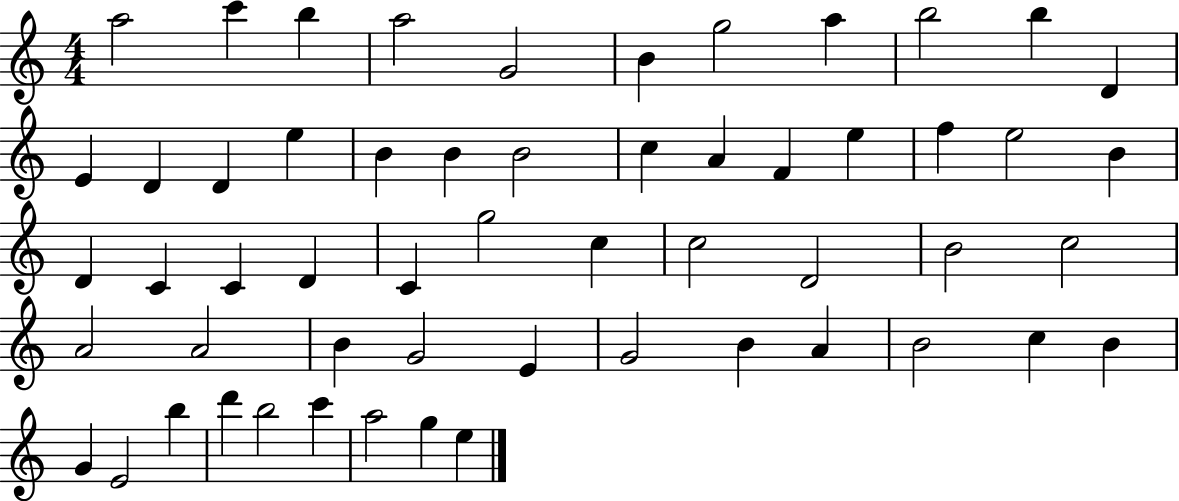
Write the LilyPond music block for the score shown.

{
  \clef treble
  \numericTimeSignature
  \time 4/4
  \key c \major
  a''2 c'''4 b''4 | a''2 g'2 | b'4 g''2 a''4 | b''2 b''4 d'4 | \break e'4 d'4 d'4 e''4 | b'4 b'4 b'2 | c''4 a'4 f'4 e''4 | f''4 e''2 b'4 | \break d'4 c'4 c'4 d'4 | c'4 g''2 c''4 | c''2 d'2 | b'2 c''2 | \break a'2 a'2 | b'4 g'2 e'4 | g'2 b'4 a'4 | b'2 c''4 b'4 | \break g'4 e'2 b''4 | d'''4 b''2 c'''4 | a''2 g''4 e''4 | \bar "|."
}